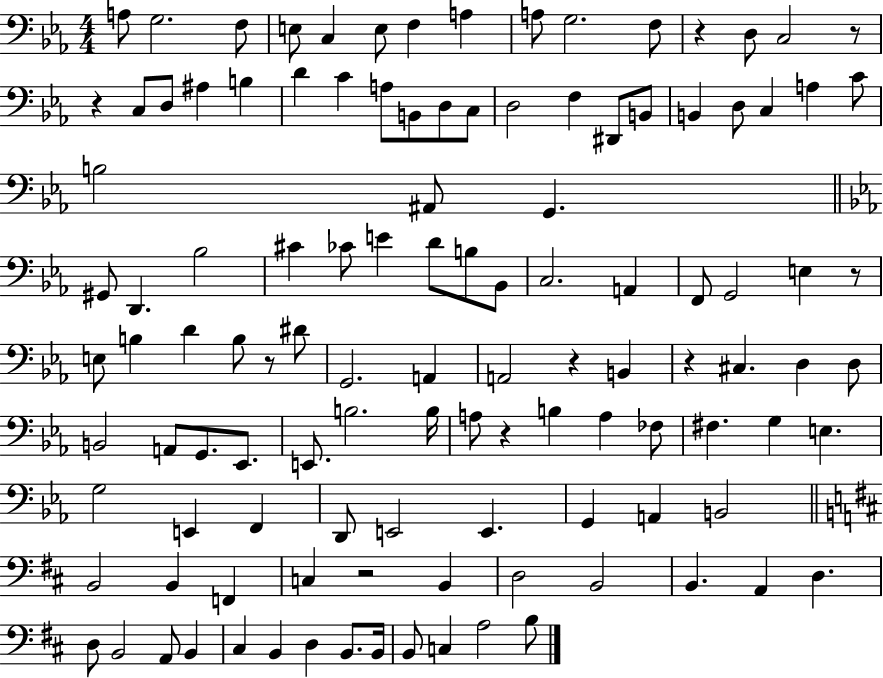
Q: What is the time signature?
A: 4/4